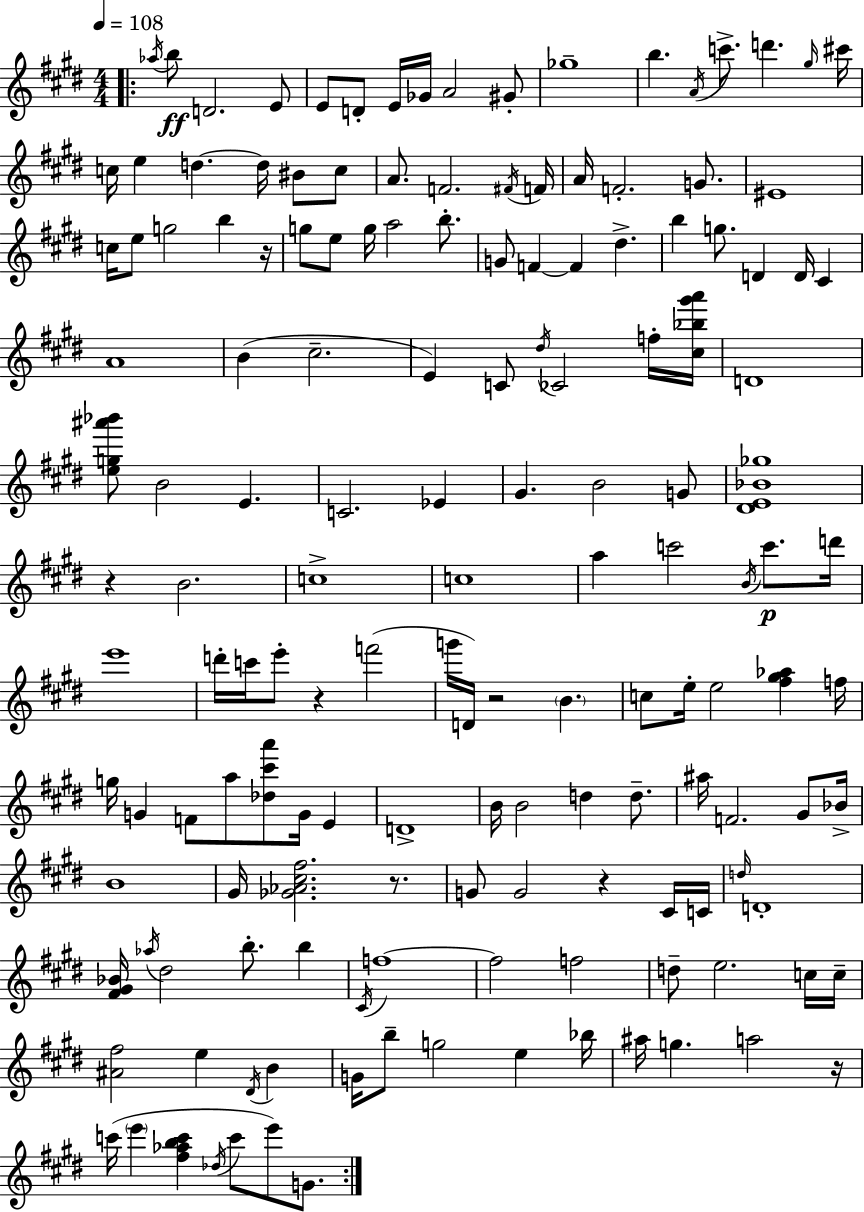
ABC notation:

X:1
T:
M:4/4
L:1/8
Q:1/4=108
K:E
|: {/_a/2} !ff!b =D6 E | E .=D E/2 _G/2 A4 .^G | !tenuto!_g8 | b3 {/A/2} !accent!=c'3/2 =d'3 {g/2} ^c'/2 |
=c/2 e2 =d3- =d/2 ^B =c | A3/2 =F6 {/^F/2} =F/2 | A/2 .=F6 =G3/2 | ^E8 |
=c/2 e =g4 b2 z/2 | =g e =g/2 a4 .b3/2 | =G =F2- =F2 !accent!d3 | b2 =g3/2 =D2 =D/2 C2 |
A8 | (B2 !tenuto!c6 | E2) =C {/d/2} _C4 .=f/2 [^c_bg'a']/2 | =D8 |
[e=g^a'_b'] =B4 E3 | =C6 _E2 | G3 B4 =G | [DE_B_g]8 |
z2 B6 | !accent!=c8 | =c8 | a2 =c'4 {/B/2} !p!=c'3/2 =d'/2 |
e'8 | .=d'/2 =c'/2 .e' z2 (=f'4 | =g'/2 =D/2) z4 B3 | =c .e/2 e4 [fg_a]2 =f/2 |
=g/2 =G2 =F a [_dc'a'] =G/2 E2 | !accent!=D8 | B/2 B4 =d2 !tenuto!=d3/2 | ^a/2 =F6 G !accent!_B/2 |
B8 | G/2 [_G_Acf]6 z3/2 | =G =G4 z2 C/2 =C/2 | {=d/2} .=D8 |
[FG_B]/2 {/_a/2} d4 .=b3/2 =b2 | {/C/2} =f8- | =f4 =f4 | !tenuto!=d e6 =c/2 !tenuto!=c/2 |
[^Af]4 e2 {/D/2} B2 | =G/2 !tenuto!b =g4 e2 _b/2 | ^a/2 =g3 =a4 z/2 | (=c'/2 e'2 [f_ab=c']2 {/_d/2} =c' e') =G3/2 :|